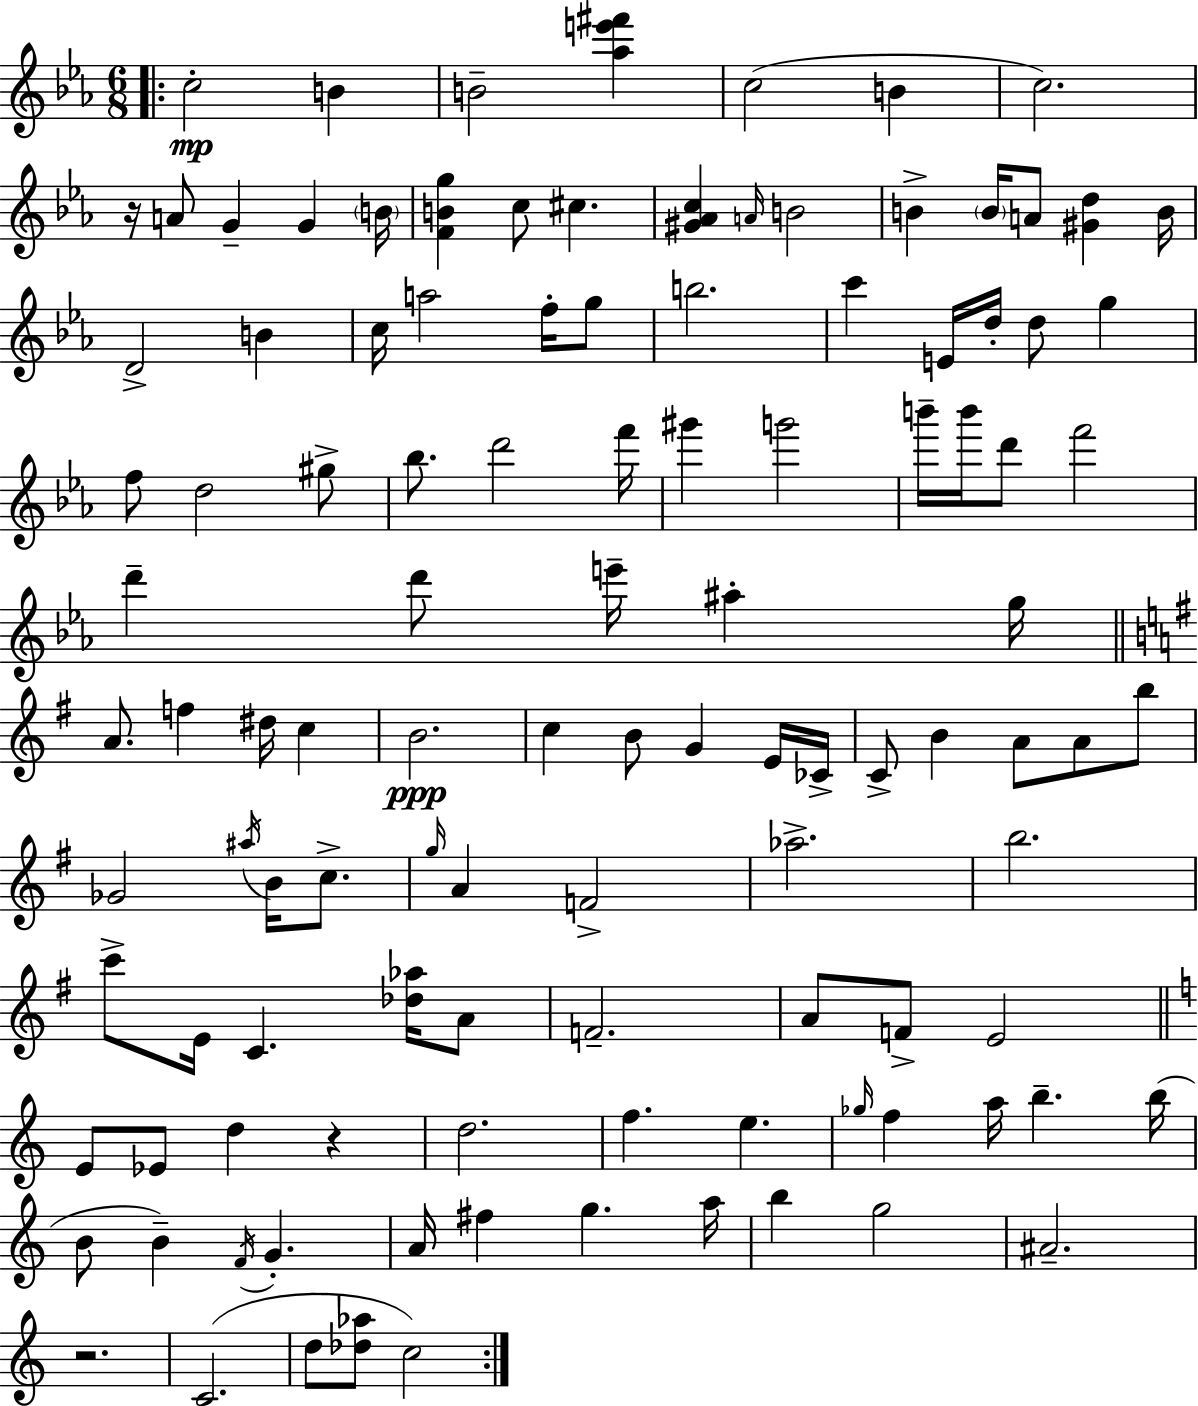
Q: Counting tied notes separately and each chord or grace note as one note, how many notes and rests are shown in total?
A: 113